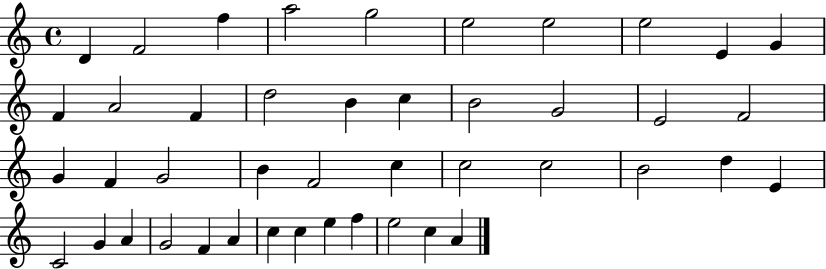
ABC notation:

X:1
T:
M:C
L:1/8
K:C
D2 F4 f2 | a4 g4 | e4 e4 | e4 E2 G2 |
F2 A4 F2 | d4 B2 c2 | B4 G4 | E4 F4 |
G2 F2 G4 | B2 F4 c2 | c4 c4 | B4 d2 E2 |
C4 G2 A2 | G4 F2 A2 | c2 c2 e2 f2 | e4 c2 A2 |]